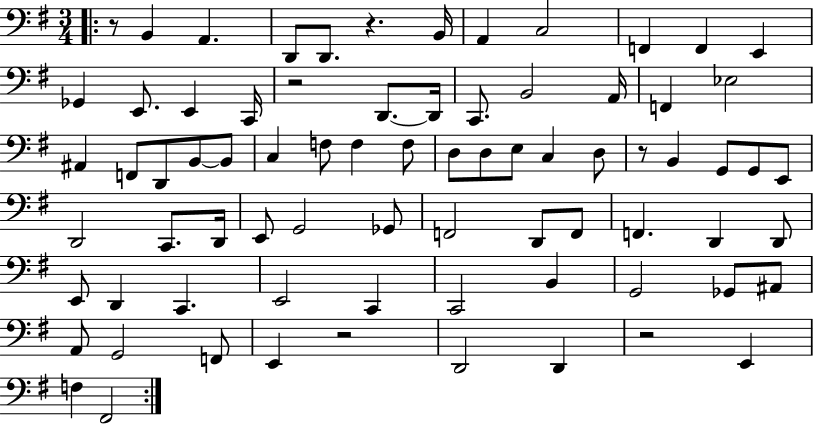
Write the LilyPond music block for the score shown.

{
  \clef bass
  \numericTimeSignature
  \time 3/4
  \key g \major
  \repeat volta 2 { \bar ".|:" r8 b,4 a,4. | d,8 d,8. r4. b,16 | a,4 c2 | f,4 f,4 e,4 | \break ges,4 e,8. e,4 c,16 | r2 d,8.~ d,16 | c,8. b,2 a,16 | f,4 ees2 | \break ais,4 f,8 d,8 b,8~ b,8 | c4 f8 f4 f8 | d8 d8 e8 c4 d8 | r8 b,4 g,8 g,8 e,8 | \break d,2 c,8. d,16 | e,8 g,2 ges,8 | f,2 d,8 f,8 | f,4. d,4 d,8 | \break e,8 d,4 c,4. | e,2 c,4 | c,2 b,4 | g,2 ges,8 ais,8 | \break a,8 g,2 f,8 | e,4 r2 | d,2 d,4 | r2 e,4 | \break f4 fis,2 | }
}